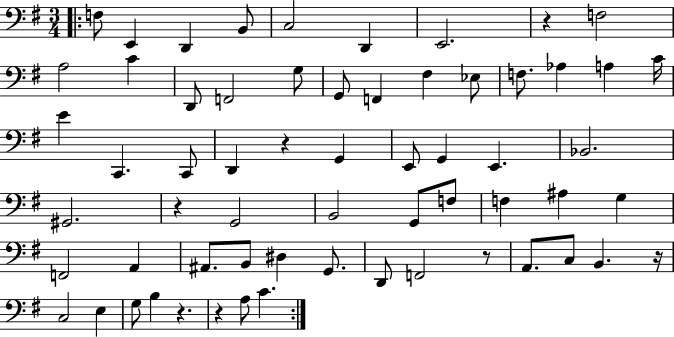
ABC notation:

X:1
T:
M:3/4
L:1/8
K:G clef=bass
|: =F, E,,2 D,,2 B,, | C,4 D,,2 | E,,6 | z2 =F,4 |
A,4 C2 | D,, =F,,4 G, | G,, =F,,2 ^F,2 _E, | =F,3/2 _A,2 =A,2 C/2 |
E2 C,,3 C,, | D,,2 z2 G,,2 | E,, G,,2 E,,3 | _B,,6 |
^G,,6 | z2 G,,4 | B,,4 G,, =F, | =F,2 ^A,2 G,2 |
=F,,4 A,,2 | ^A,,3/2 B,, ^D,2 G,,3/2 | D,, =F,,4 z | A,,3/2 C, B,,3 z/2 |
C,4 E,2 | G, B,2 z3 | z2 A, C3 :|